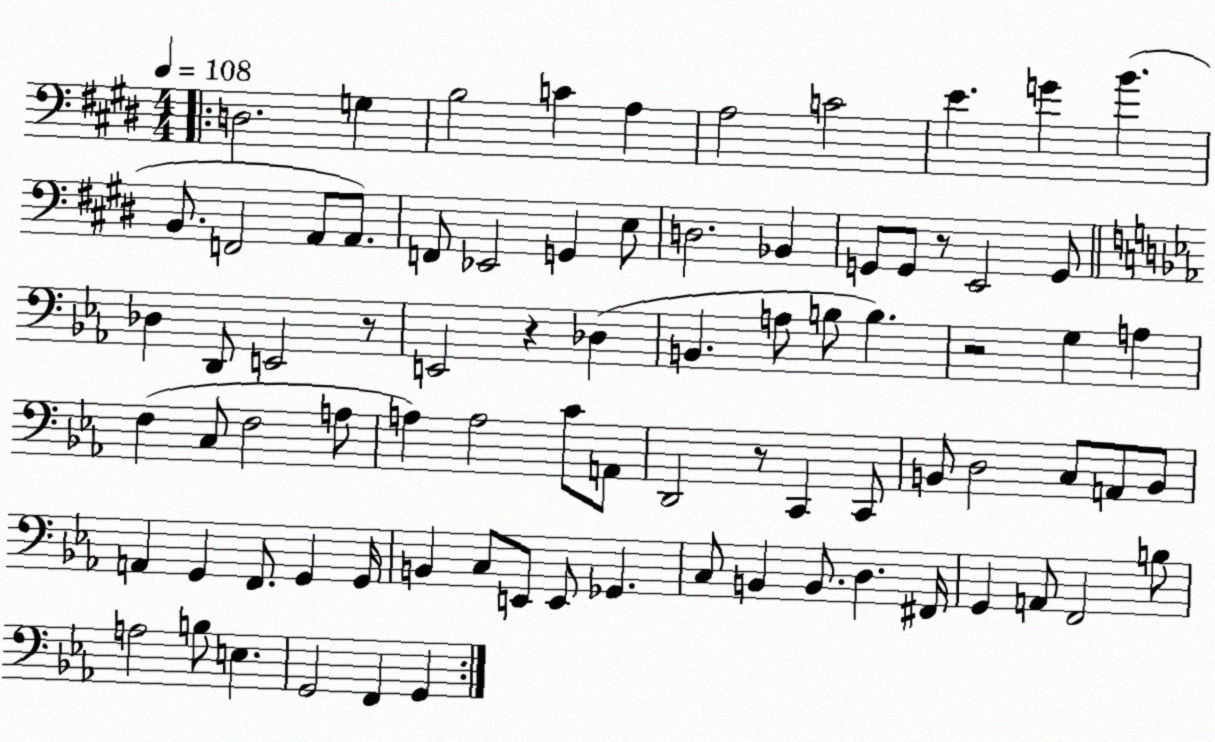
X:1
T:
M:4/4
L:1/8
Q:1/4=108
K:E clef=bass
|: =D,6 =G,2 | B,4 =C2 A,2 | A,4 =C4 | E3 =G2 (B3 |
B,,3/2 =F,,4 A,, A,,3/2) | =F,, _E,,4 =G,,2 =E, | =D,6 _B,,2 | =G,, =G,, z E,,4 =G,, ||
K:Eb clef=bass
_D,2 =D,, =E,,4 z | =E,,4 z2 (_D,2 | =B,,3 =A, =B, =B,3) | z4 G,2 =A,2 |
(F,2 C, F,4 =A, | =A,2) =A,4 C =A,, | D,,4 z C,,2 C,, | =B,, D,4 C, =A,, =B,, |
=A,,2 G,,2 F,,3/2 G,,2 G,,/2 | =B,,2 C, =E,, =E,, _G,,3 | C, =B,,2 =B,,3/2 D,3 ^F,,/2 | G,,2 =A,, F,,4 =B, |
=A,4 =B, =E,3 | G,,4 F,,2 G,,2 :|